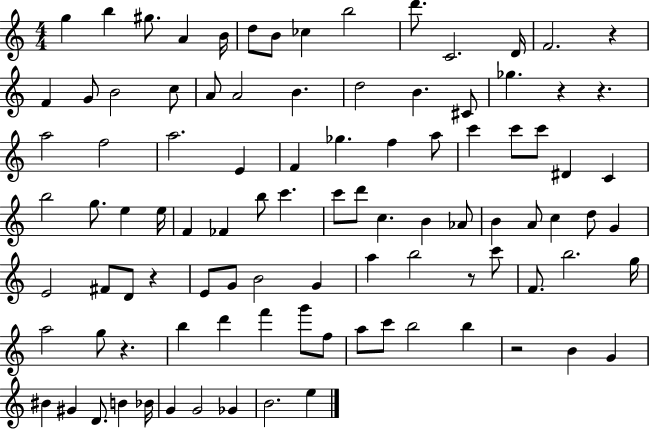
G5/q B5/q G#5/e. A4/q B4/s D5/e B4/e Cb5/q B5/h D6/e. C4/h. D4/s F4/h. R/q F4/q G4/e B4/h C5/e A4/e A4/h B4/q. D5/h B4/q. C#4/e Gb5/q. R/q R/q. A5/h F5/h A5/h. E4/q F4/q Gb5/q. F5/q A5/e C6/q C6/e C6/e D#4/q C4/q B5/h G5/e. E5/q E5/s F4/q Fb4/q B5/e C6/q. C6/e D6/e C5/q. B4/q Ab4/e B4/q A4/e C5/q D5/e G4/q E4/h F#4/e D4/e R/q E4/e G4/e B4/h G4/q A5/q B5/h R/e C6/e F4/e. B5/h. G5/s A5/h G5/e R/q. B5/q D6/q F6/q G6/e F5/e A5/e C6/e B5/h B5/q R/h B4/q G4/q B#4/q G#4/q D4/e. B4/q Bb4/s G4/q G4/h Gb4/q B4/h. E5/q